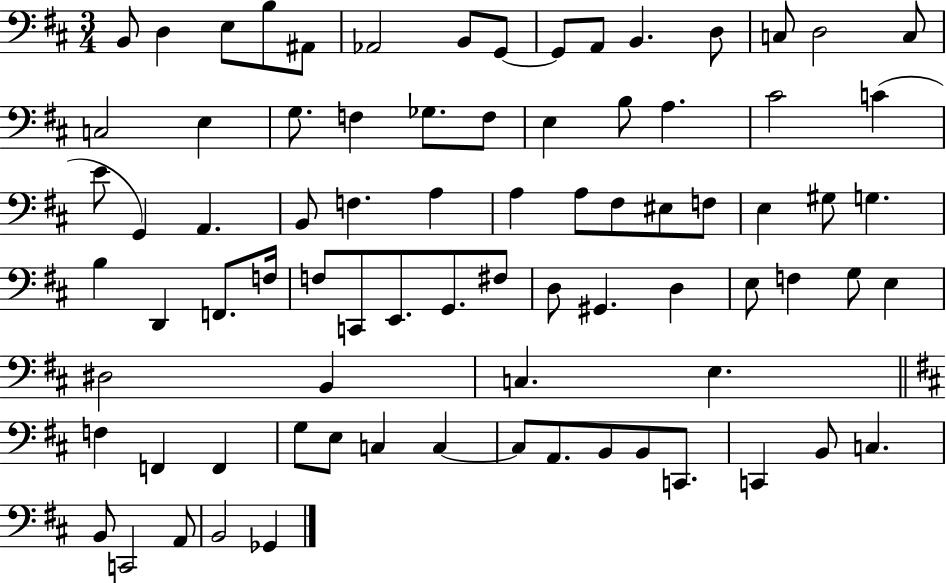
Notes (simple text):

B2/e D3/q E3/e B3/e A#2/e Ab2/h B2/e G2/e G2/e A2/e B2/q. D3/e C3/e D3/h C3/e C3/h E3/q G3/e. F3/q Gb3/e. F3/e E3/q B3/e A3/q. C#4/h C4/q E4/e G2/q A2/q. B2/e F3/q. A3/q A3/q A3/e F#3/e E#3/e F3/e E3/q G#3/e G3/q. B3/q D2/q F2/e. F3/s F3/e C2/e E2/e. G2/e. F#3/e D3/e G#2/q. D3/q E3/e F3/q G3/e E3/q D#3/h B2/q C3/q. E3/q. F3/q F2/q F2/q G3/e E3/e C3/q C3/q C3/e A2/e. B2/e B2/e C2/e. C2/q B2/e C3/q. B2/e C2/h A2/e B2/h Gb2/q